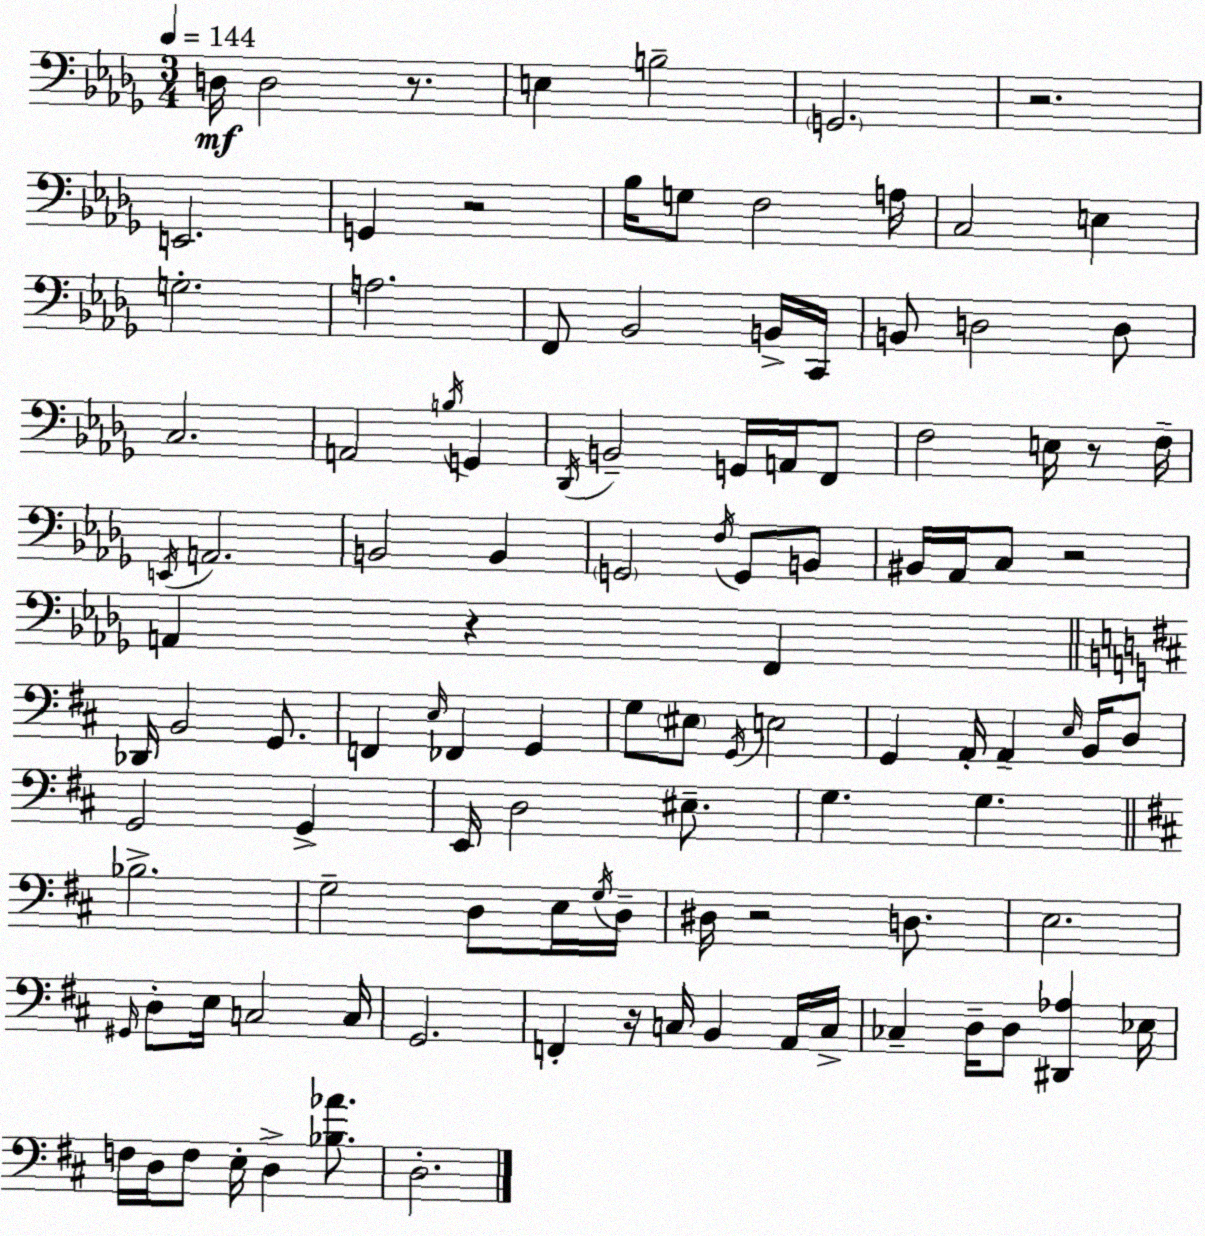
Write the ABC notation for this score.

X:1
T:
M:3/4
L:1/8
Q:1/4=144
K:Bbm clef=bass
!mf!=D,/2 =D,4 z3/2 | =E,2 !tenuto!=B,4 | =G,,6 | z6 |
=E,,6 | =G,,2 z4 | B,/2 =G, F,4 =A,/2 | C,4 =E,2 |
.=G,6 | =A,6 | F,, B,,4 !accent!=B,,/2 C,,/2 | =B,, =D,4 =D, |
C,6 | =A,,4 {/=B,/2} =G,,2 | {/D,,/2} !tenuto!=B,,4 =G,,/2 =A,,/2 F,, | F,4 =E,/2 z !tenuto!F,/2 |
{/=E,,/2} =A,,6 | =B,,4 =B,,2 | =G,,4 {/F,/2} =G,, =B,, | ^B,,/2 A,,/2 C, z4 |
=A,,2 z2 F,,2 ||
K:D clef=bass
_D,,/2 B,,4 G,,3/2 | =F,,2 {E,/2} _F,,2 G,,2 | G, ^E, {/G,,/2} =E,4 | G,,2 .A,,/2 !tenuto!A,,2 {E,/2} B,,/2 D, |
G,,4 !accent!G,,2 | E,,/2 D,4 !tenuto!^E,3/2 | G,3 G,3 ||
K:D clef=bass
!accent!_B,6 | !tenuto!G,4 D, E,/2 {/G,/2} !tenuto!D,/2 | ^D,/2 z4 =D,3/2 | E,6 |
{^G,,/2} .D, E,/2 =C,4 =C,/2 | G,,6 | .=F,,2 z/2 =C,/2 B,,2 A,,/2 !accent!=C,/2 | !tenuto!_C,2 !tenuto!D,/2 D, [^D,,_A,]2 _E,/2 |
=F,/2 D,/2 =F, .E,/2 !accent!D,2 [_B,_A]3/2 | .D,6 |]